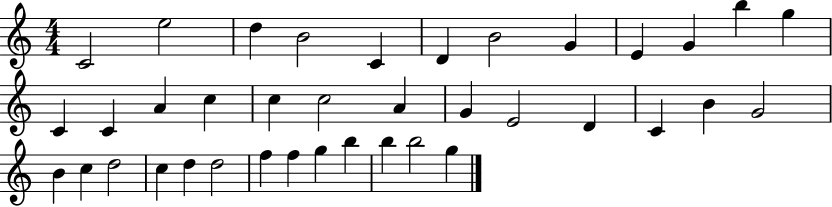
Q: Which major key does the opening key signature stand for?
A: C major